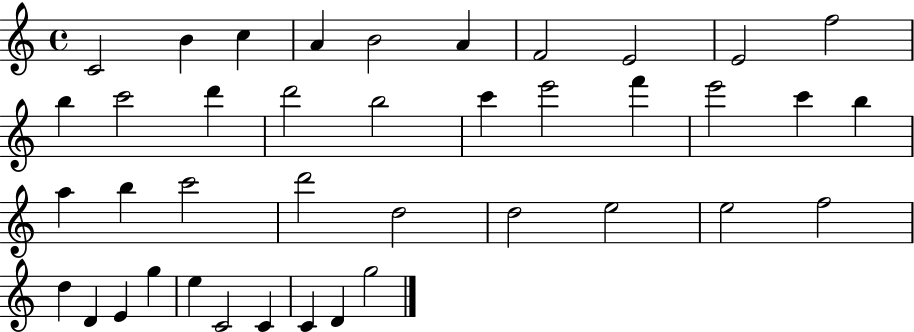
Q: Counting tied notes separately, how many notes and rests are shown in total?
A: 40